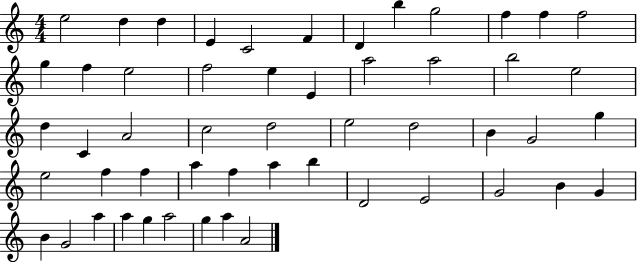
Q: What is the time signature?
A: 4/4